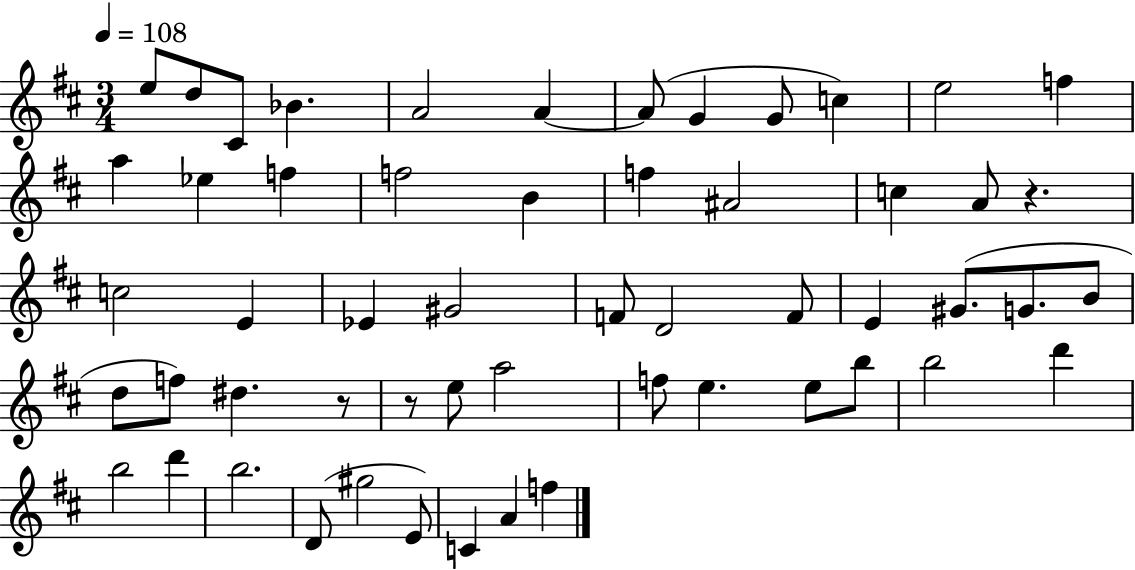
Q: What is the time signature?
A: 3/4